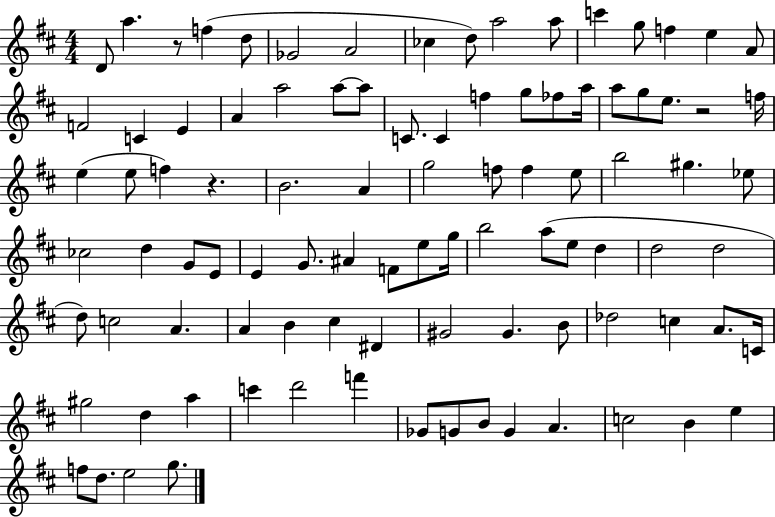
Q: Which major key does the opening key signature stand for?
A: D major